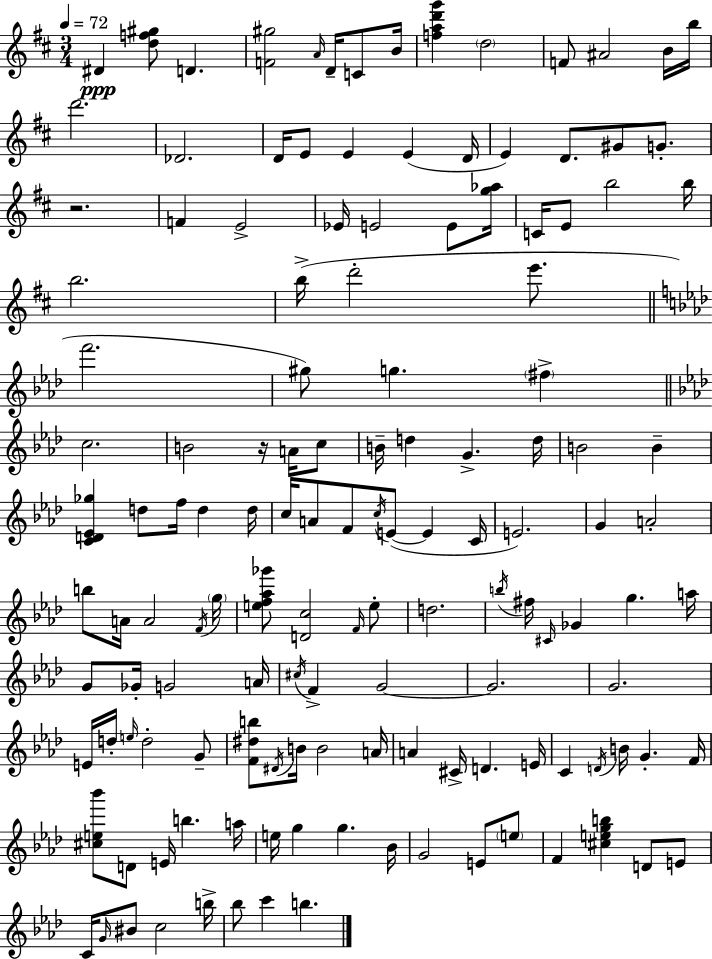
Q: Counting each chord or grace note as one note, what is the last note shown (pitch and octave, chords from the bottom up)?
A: B5